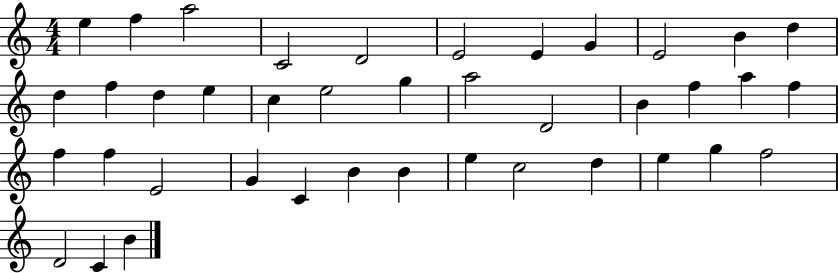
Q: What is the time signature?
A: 4/4